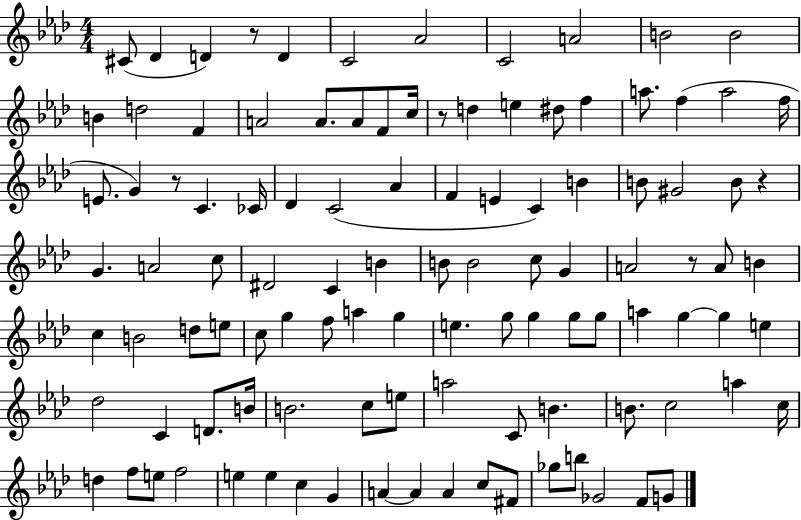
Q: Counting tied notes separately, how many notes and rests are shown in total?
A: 108